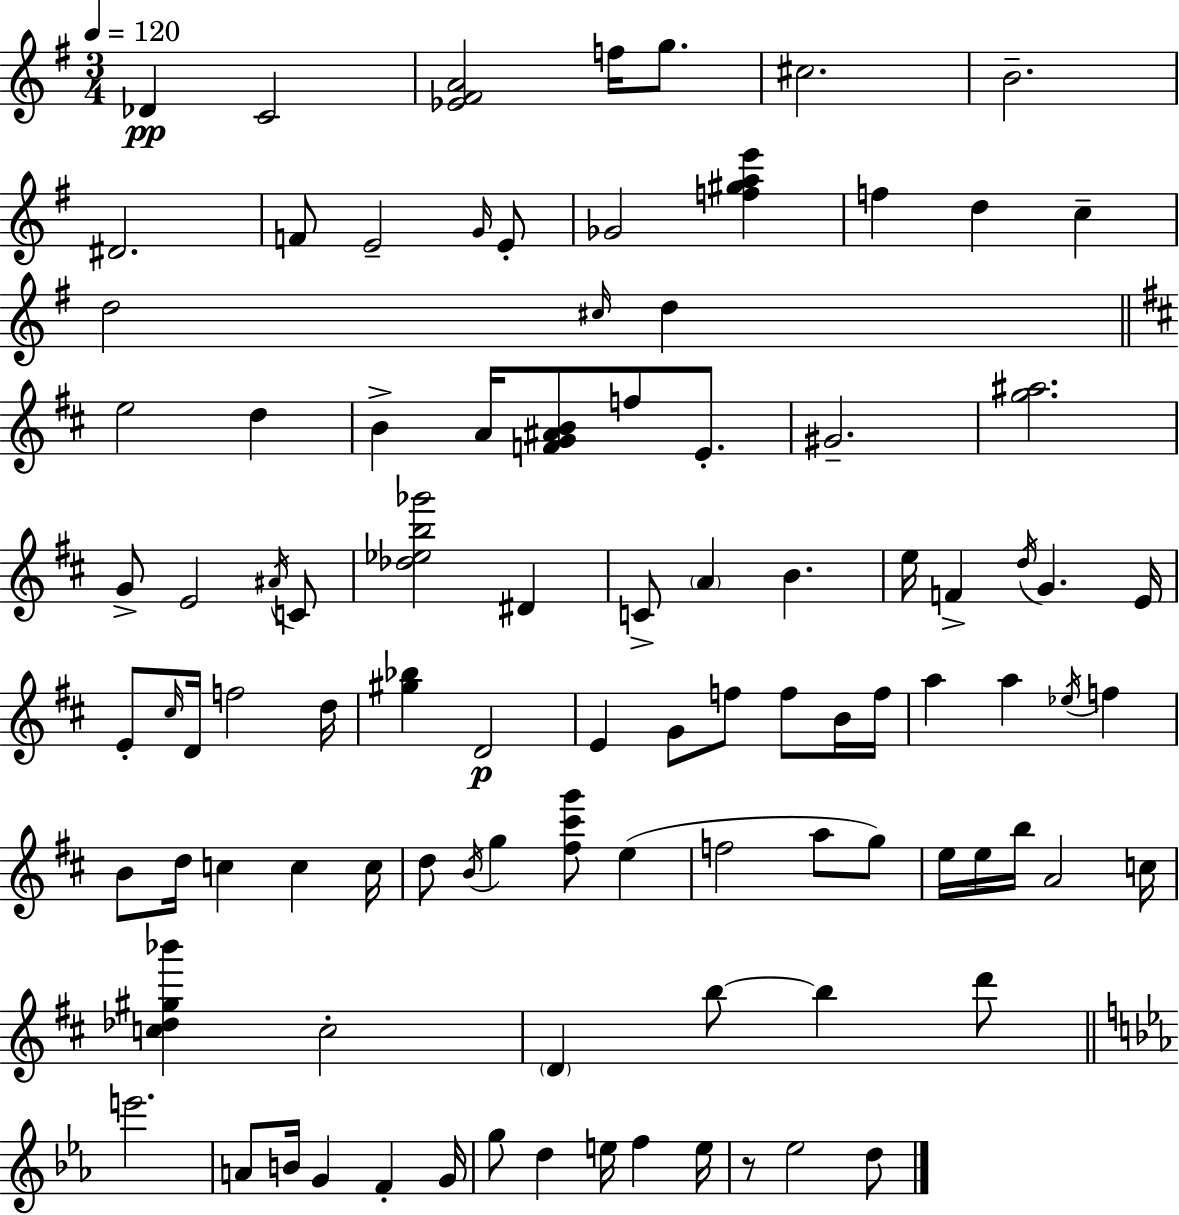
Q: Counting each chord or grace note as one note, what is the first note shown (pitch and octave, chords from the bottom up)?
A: Db4